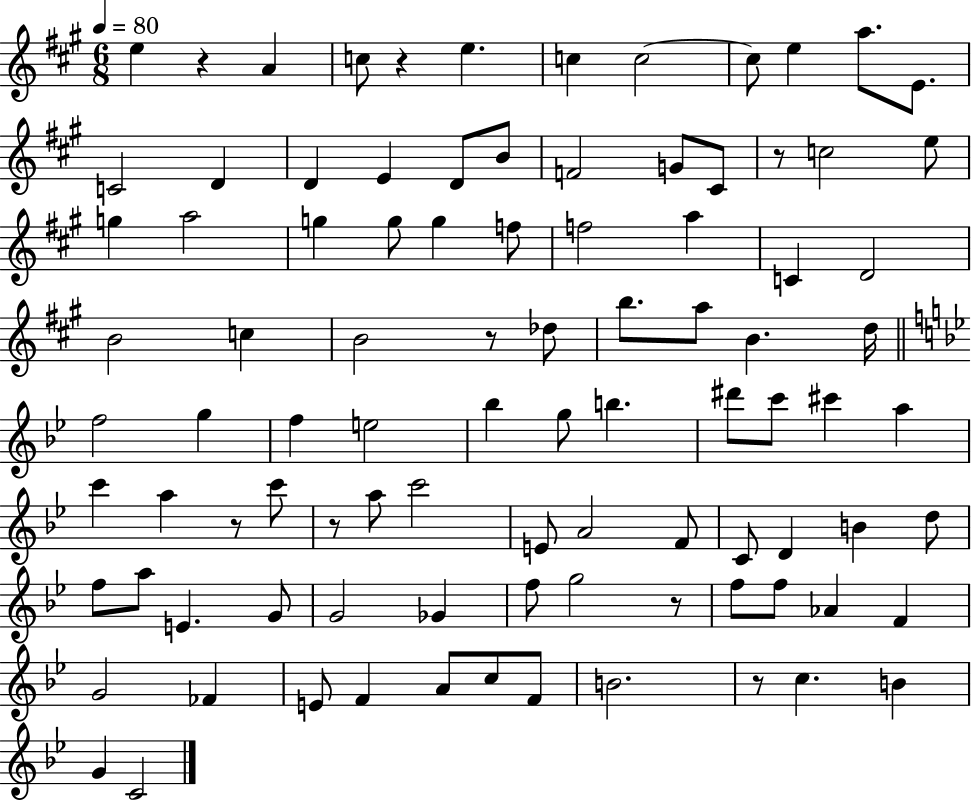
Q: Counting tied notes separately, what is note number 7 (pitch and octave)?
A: C5